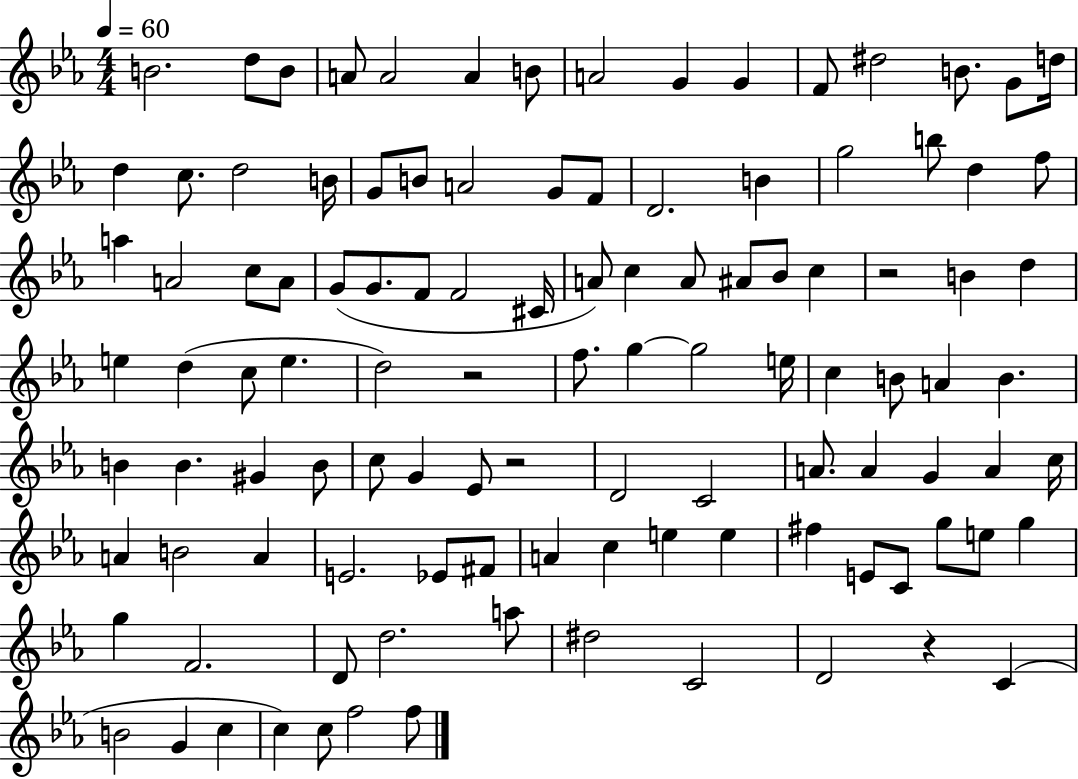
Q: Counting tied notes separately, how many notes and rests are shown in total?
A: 110